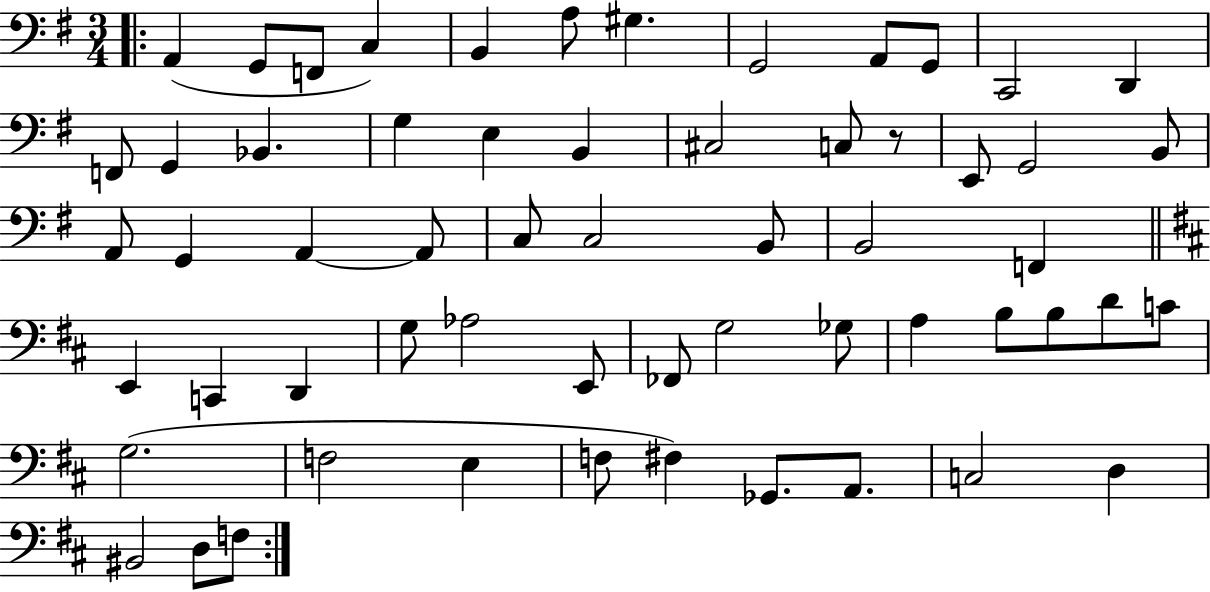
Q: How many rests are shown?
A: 1